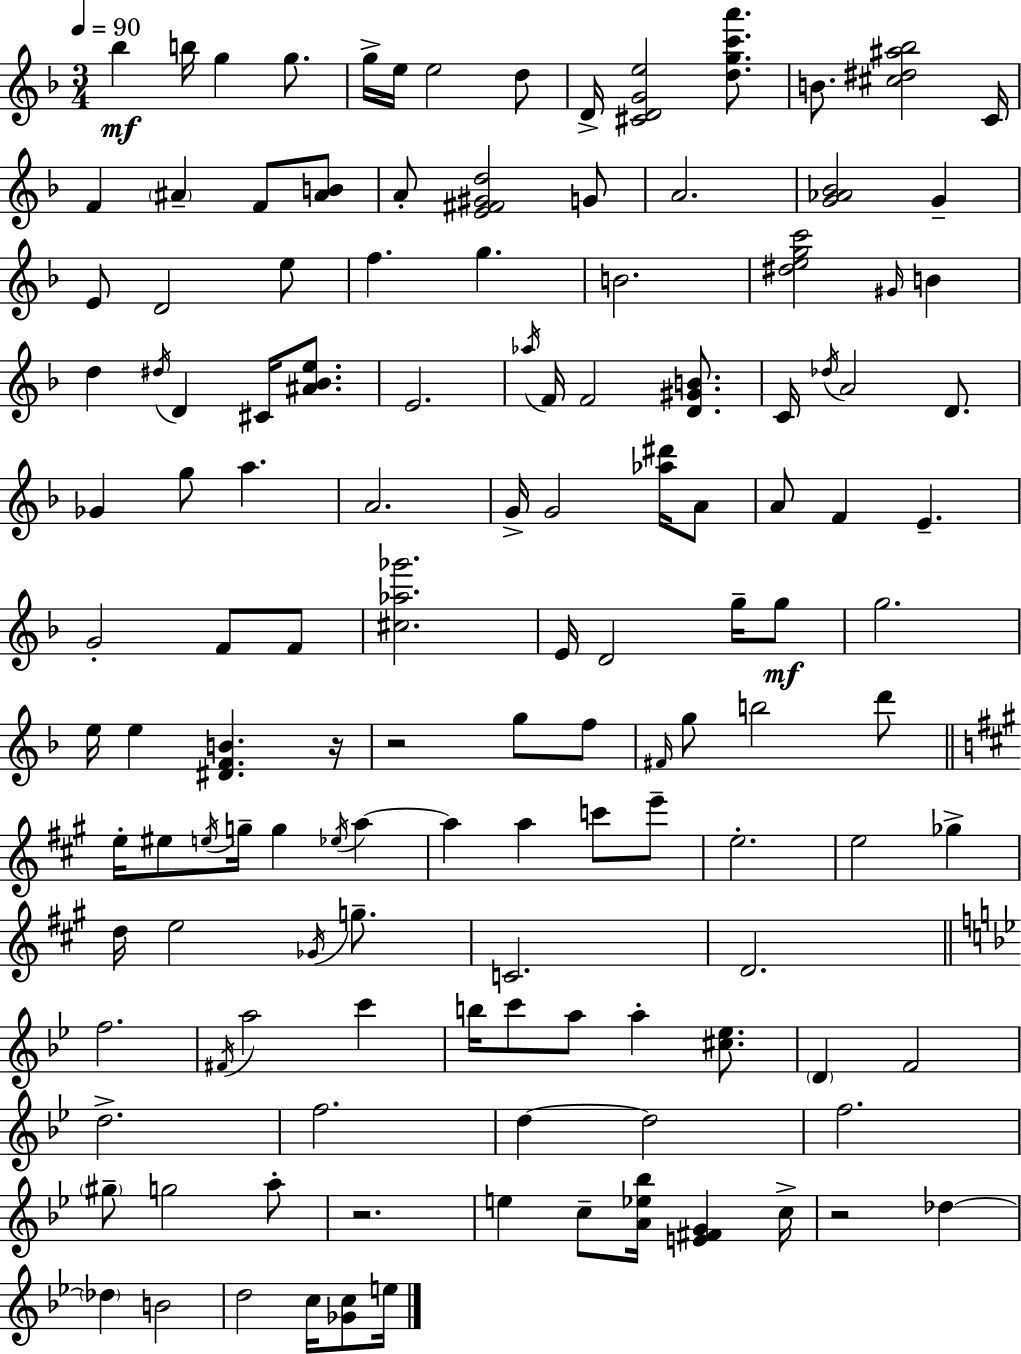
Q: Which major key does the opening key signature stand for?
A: F major